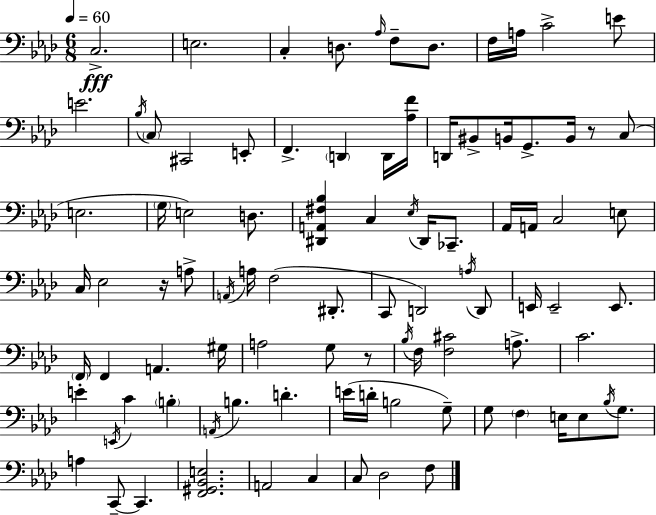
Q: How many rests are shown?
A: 3